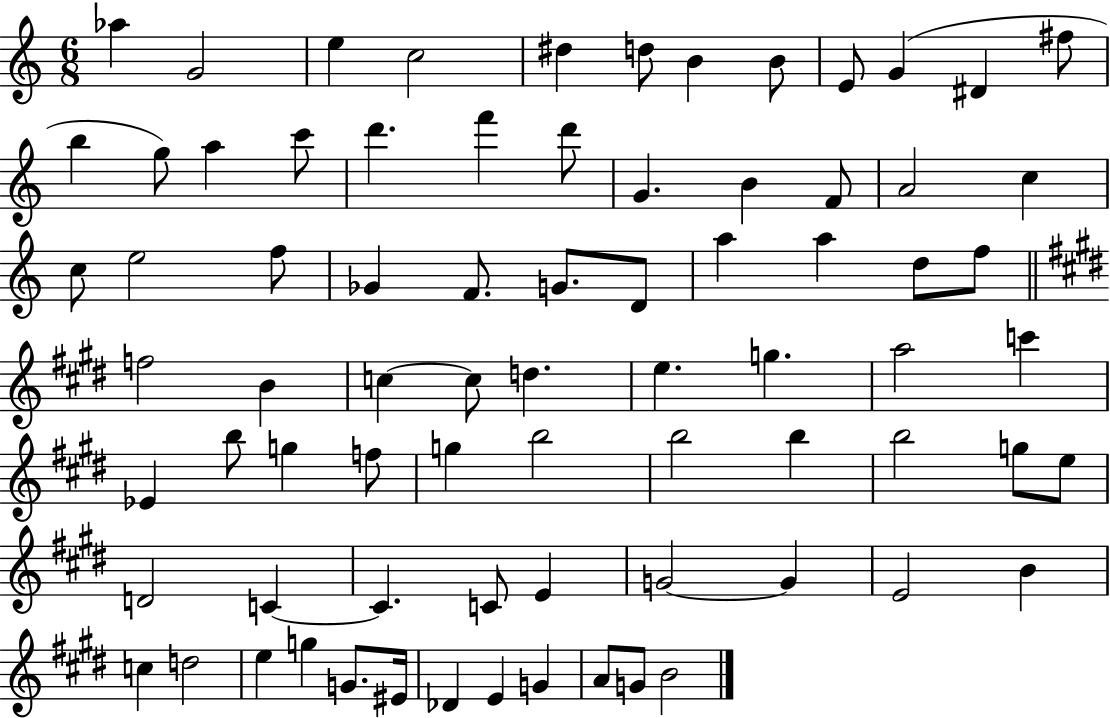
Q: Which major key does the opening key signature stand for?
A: C major